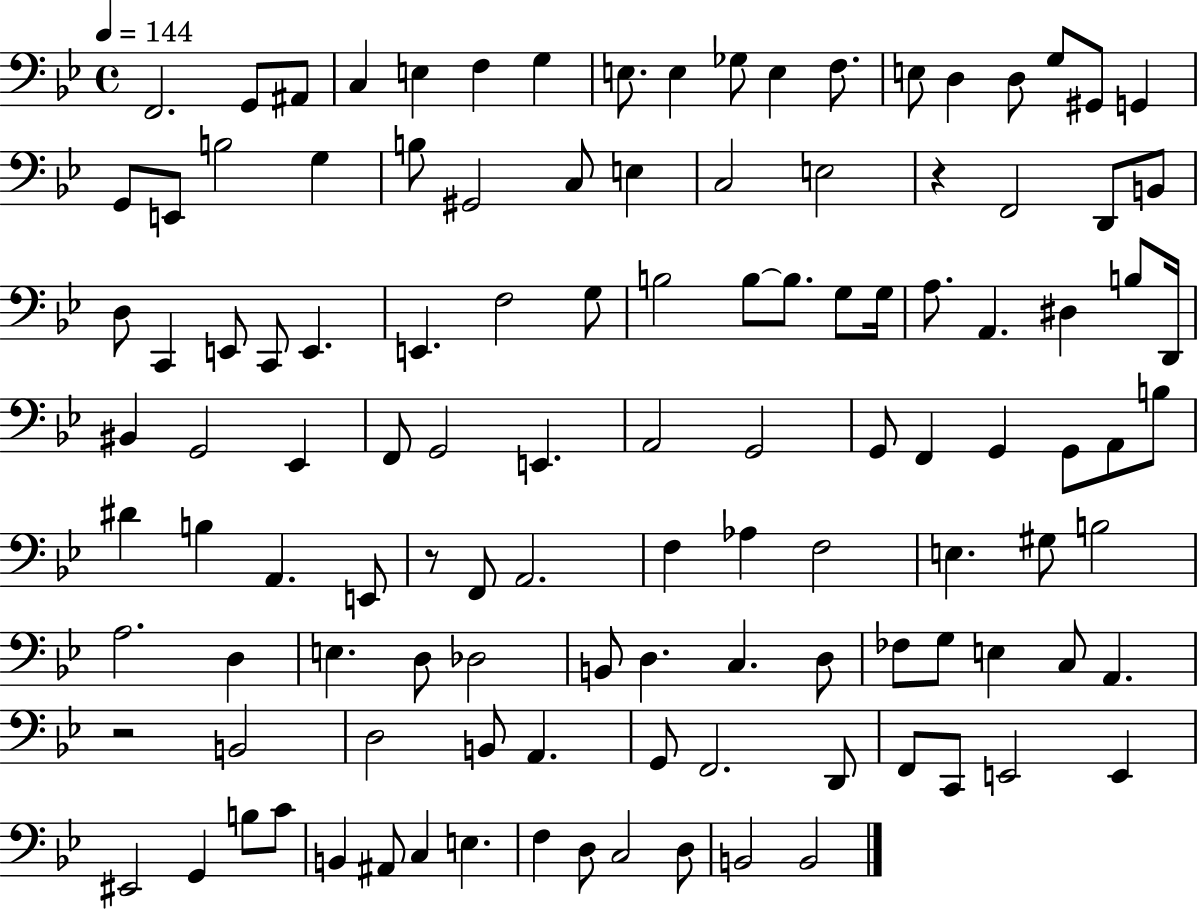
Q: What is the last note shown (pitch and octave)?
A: B2